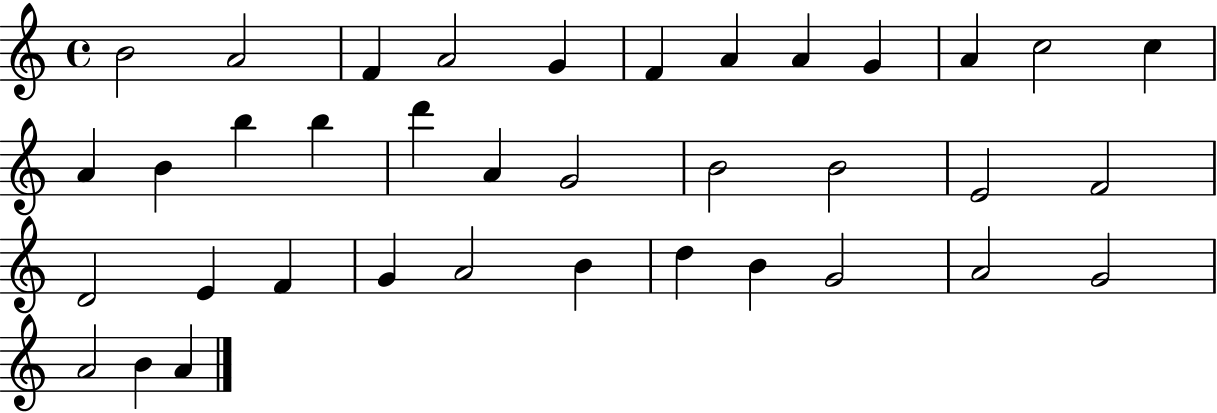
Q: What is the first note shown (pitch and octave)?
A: B4